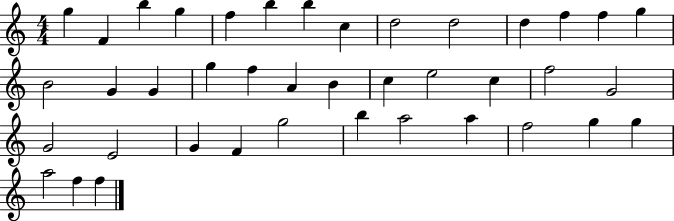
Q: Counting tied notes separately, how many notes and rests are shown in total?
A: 40